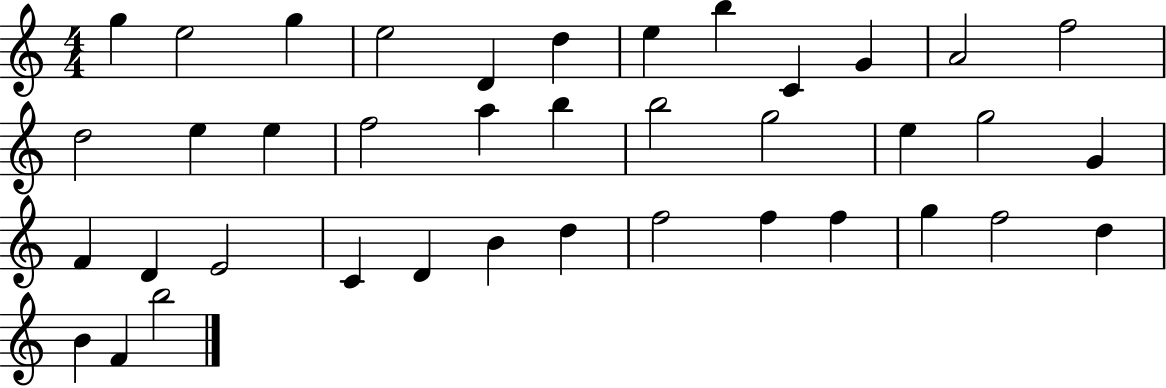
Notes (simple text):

G5/q E5/h G5/q E5/h D4/q D5/q E5/q B5/q C4/q G4/q A4/h F5/h D5/h E5/q E5/q F5/h A5/q B5/q B5/h G5/h E5/q G5/h G4/q F4/q D4/q E4/h C4/q D4/q B4/q D5/q F5/h F5/q F5/q G5/q F5/h D5/q B4/q F4/q B5/h